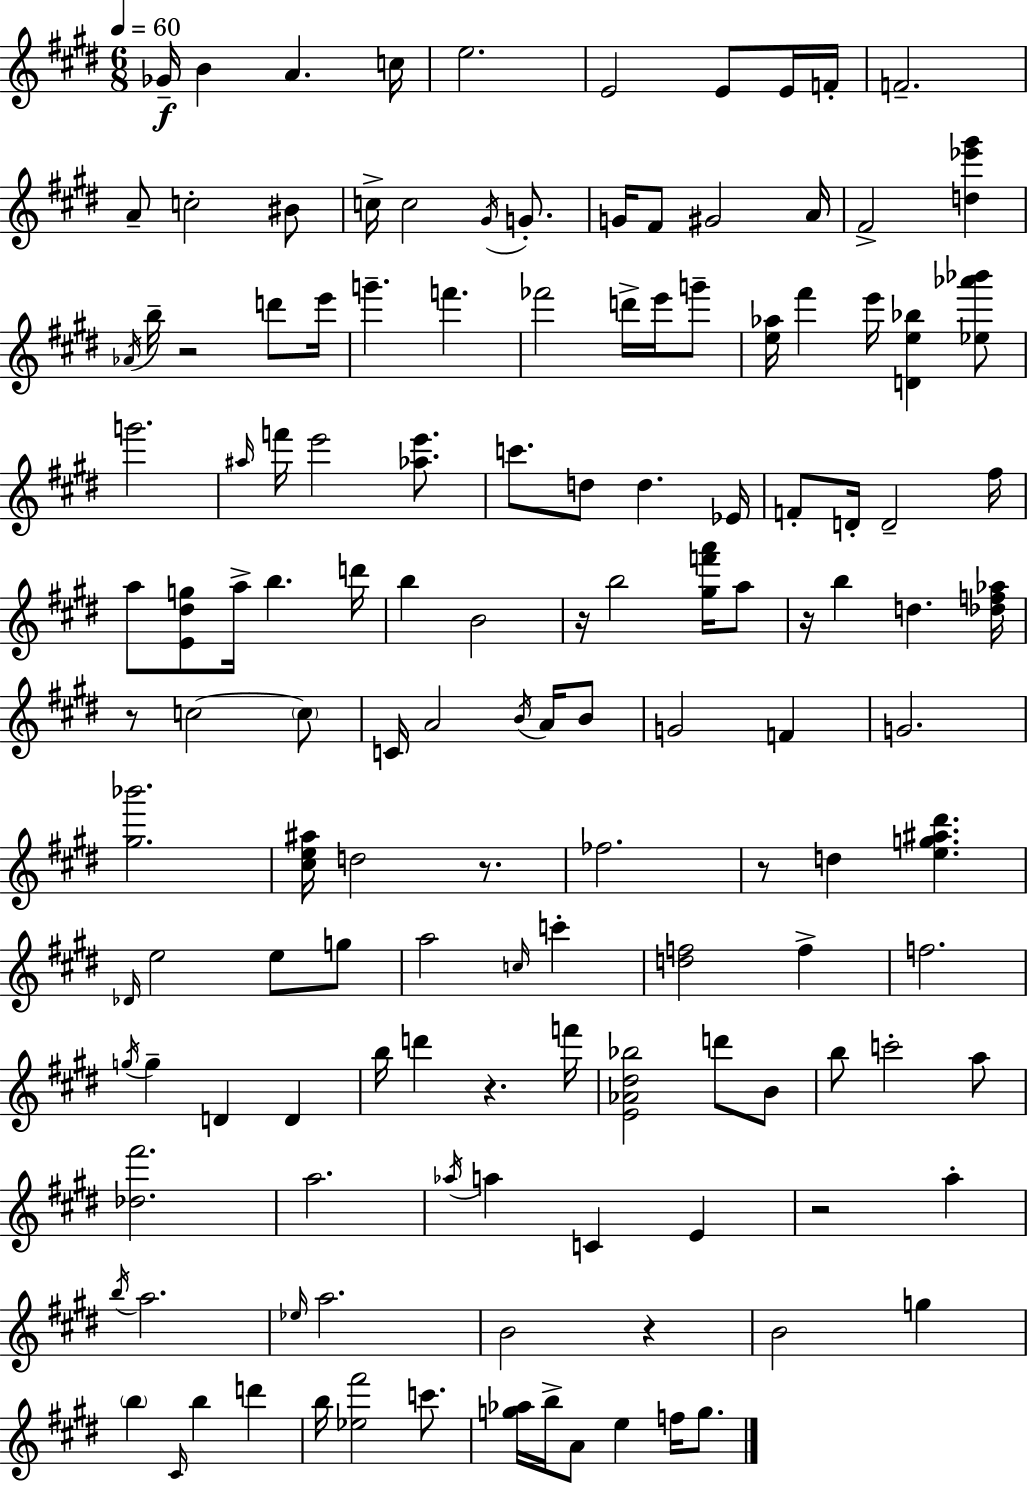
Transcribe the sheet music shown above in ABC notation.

X:1
T:
M:6/8
L:1/8
Q:1/4=60
K:E
!f!!tenuto!_G/2 B2 A3 =c/2 | e6 | E4 E E/2 .=F/2 | !tenuto!=F6 |
!tenuto!A .=c4 ^B | !accent!=c/2 =c4 {/G/2} .=G3/2 | =G/2 F ^G4 A/2 | !accent!F4 [=d_e'g']2 |
{/_A/2} !tenuto!b/2 z4 =d' e'/2 | !tenuto!=g'3 =f'3 | _f'4 !accent!=d'/2 e'/2 !tenuto!=g' | [e_a]/2 f'2 e'/2 [=De_b]2 [_e_a'_b'] |
=g'6 | {^a/2} =f'/2 e'4 [_ae']3/2 | =c'3/2 =d =d3 _E/2 | .=F .=D/2 !tenuto!=D4 ^f/2 |
a [Ed=g] !accent!a/2 b3 =d'/2 | b2 B4 | z/2 b4 [g=f'a']/2 a | z/2 b2 =d3 [_d=f_a]/2 |
z =c4- =c | =C/2 A4 {/B/2} A/2 B | =G4 =F2 | =G6 |
[g_b']6 | [ce^a]/2 =d4 z3/2 | _f6 | z =d2 [e=g^a^d']3 |
{_D/2} e4 e =g | a4 {=c/2} .=c'2 | [=d=f]4 !accent!=f2 | =f6 |
{/=g/2} !tenuto!=g2 =D2 =D2 | b/2 =d'2 z3 =f'/2 | [E_Ad_b]4 =d' =B | b .=c'4 a |
[_df']6 | a6 | {/_a/2} =a2 =C2 E2 | z4 .a2 |
{/b/2} a6 | {_e/2} a6 | B4 z2 | B4 =g2 |
b2 {C/2} b2 =d'2 | b/2 [_ef']4 =c'3/2 | [=g_a]/2 !accent!b/2 =A e2 =f/2 =g3/2 |]